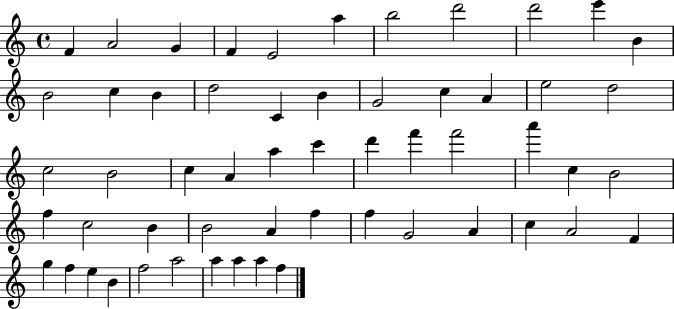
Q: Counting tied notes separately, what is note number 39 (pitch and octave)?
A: A4